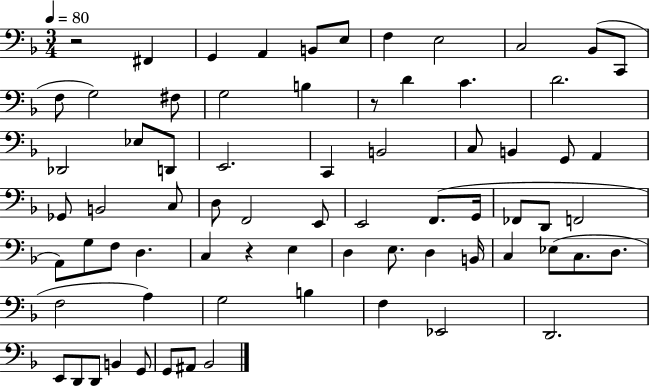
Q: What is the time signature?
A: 3/4